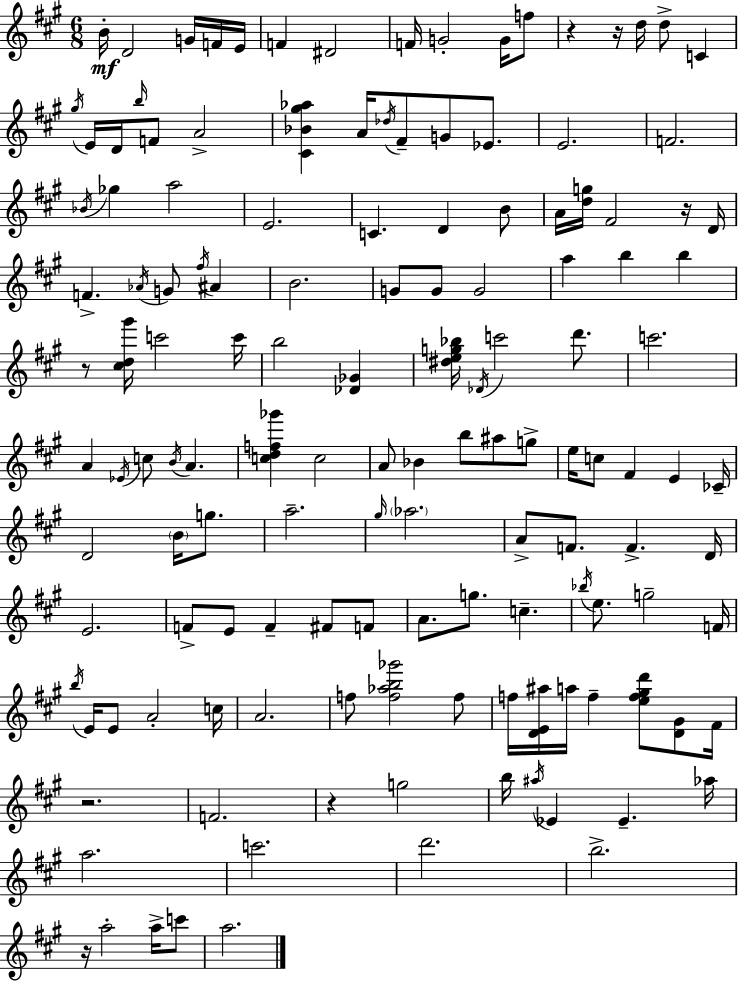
{
  \clef treble
  \numericTimeSignature
  \time 6/8
  \key a \major
  b'16-.\mf d'2 g'16 f'16 e'16 | f'4 dis'2 | f'16 g'2-. g'16 f''8 | r4 r16 d''16 d''8-> c'4 | \break \acciaccatura { gis''16 } e'16 d'16 \grace { b''16 } f'8 a'2-> | <cis' bes' gis'' aes''>4 a'16 \acciaccatura { des''16 } fis'8-- g'8 ees'8. | e'2. | f'2. | \break \acciaccatura { bes'16 } ges''4 a''2 | e'2. | c'4. d'4 b'8 | a'16 <d'' g''>16 fis'2 r16 d'16 | \break f'4.-> \acciaccatura { aes'16 } g'8 \acciaccatura { fis''16 } ais'4 | b'2. | g'8 g'8 g'2 | a''4 b''4 b''4 | \break r8 <cis'' d'' gis'''>16 c'''2 c'''16 | b''2 <des' ges'>4 | <dis'' e'' g'' bes''>16 \acciaccatura { des'16 } c'''2 d'''8. | c'''2. | \break a'4 \acciaccatura { ees'16 } c''8 \acciaccatura { b'16 } a'4. | <c'' d'' f'' ges'''>4 c''2 | a'8 bes'4 b''8 ais''8 g''8-> | e''16 c''8 fis'4 e'4 ces'16-- | \break d'2 \parenthesize b'16 g''8. | a''2.-- | \grace { gis''16 } \parenthesize aes''2. | a'8-> f'8. f'4.-> d'16 | \break e'2. | f'8-> e'8 f'4-- fis'8 f'8 | a'8. g''8. c''4.-- | \acciaccatura { bes''16 } e''8. g''2-- f'16 | \break \acciaccatura { b''16 } e'16 e'8 a'2-. c''16 | a'2. | f''8 <f'' aes'' b'' ges'''>2 f''8 | f''16 <d' e' ais''>16 a''16 f''4-- <e'' f'' gis'' d'''>8 <d' gis'>8 fis'16 | \break r2. | f'2. | r4 g''2 | b''16 \acciaccatura { ais''16 } ees'4 ees'4.-- aes''16 | \break a''2. | c'''2. | d'''2. | b''2.-> | \break r16 a''2-. a''16-> c'''8 | a''2. | \bar "|."
}